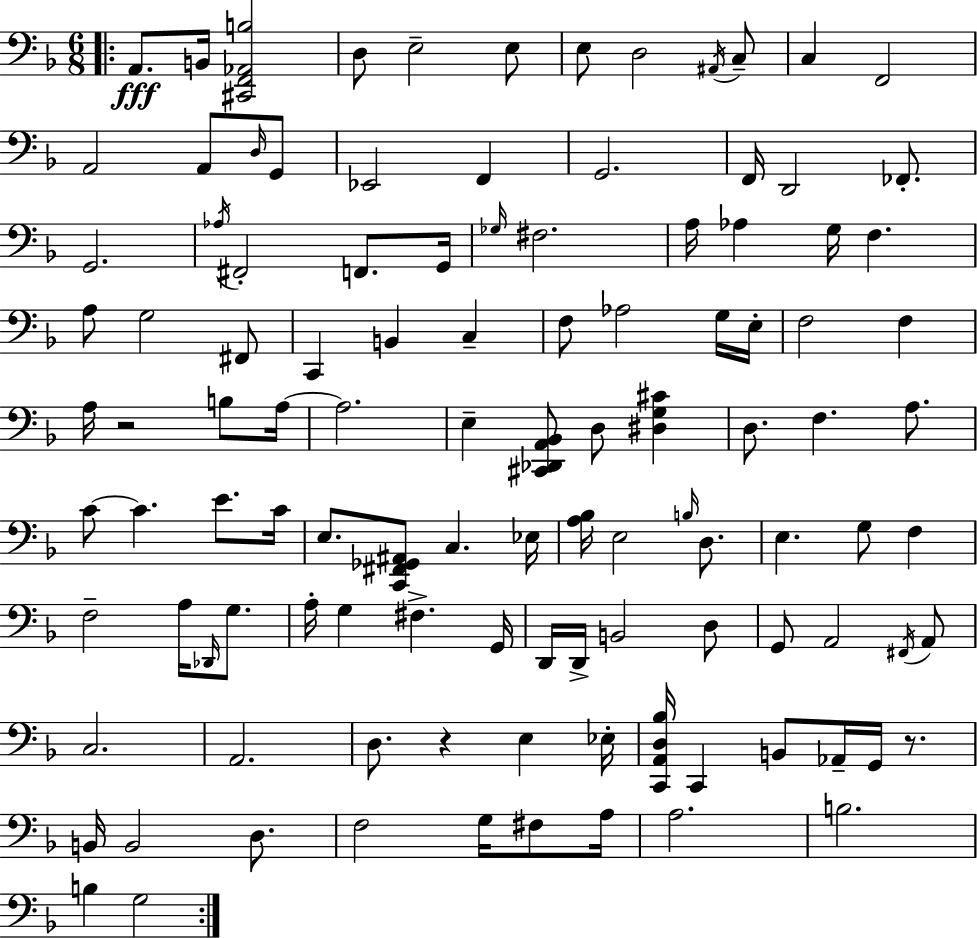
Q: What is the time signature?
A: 6/8